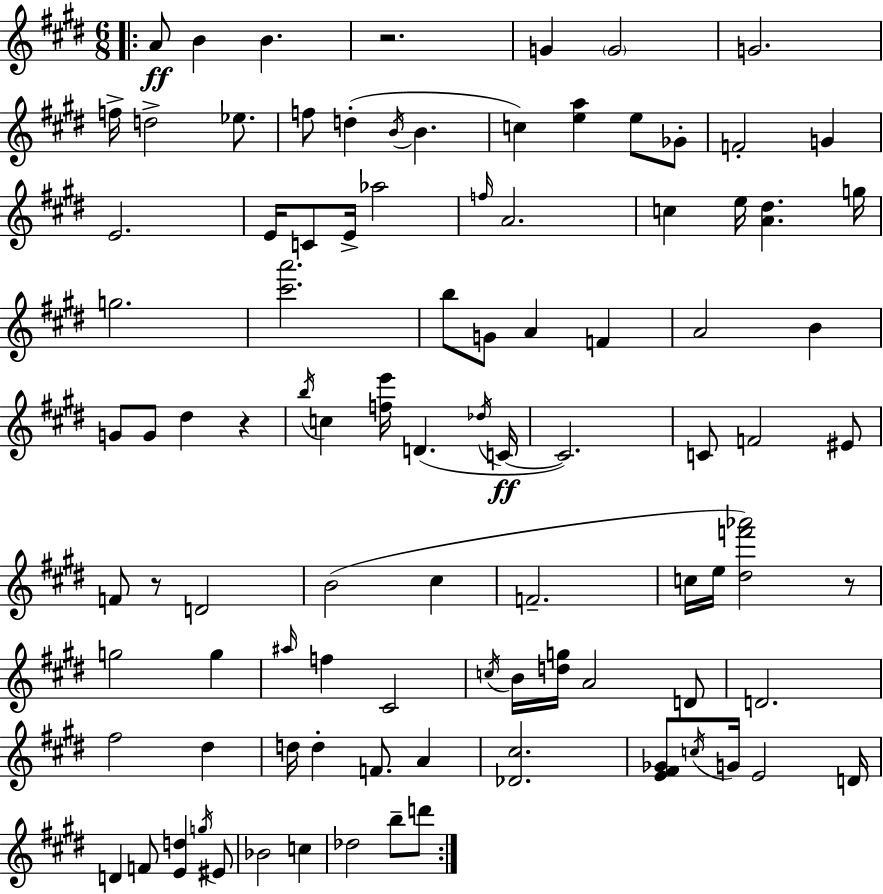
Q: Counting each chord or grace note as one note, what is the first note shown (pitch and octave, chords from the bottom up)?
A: A4